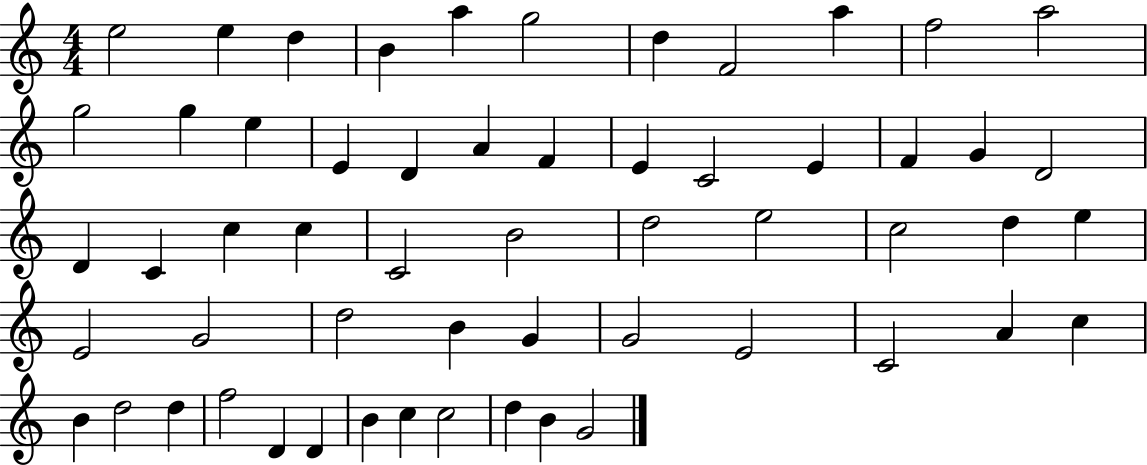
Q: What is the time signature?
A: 4/4